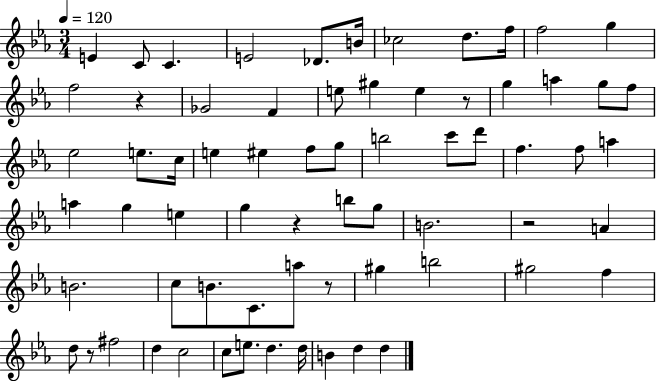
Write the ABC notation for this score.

X:1
T:
M:3/4
L:1/8
Q:1/4=120
K:Eb
=E2 C C3 | =E4 _D3/2 =B/2 | _c4 d3/2 f/2 | f4 g2 |
f4 z2 | _G4 F2 | =e ^g2 =e2 z | g2 =a2 g f |
e4 =e3/2 c/2 | =e2 ^e2 f g | =b4 c' d' | f3 f =a2 |
=a2 g2 =e2 | g2 z2 =b g | =B6 | z4 =A2 |
=B6 | c =B3/2 C3/2 =a z | ^g2 =b4 | ^g4 f2 |
d z ^f4 | d2 c4 | c =e3/2 d3 d/2 | =B2 d2 d2 |]